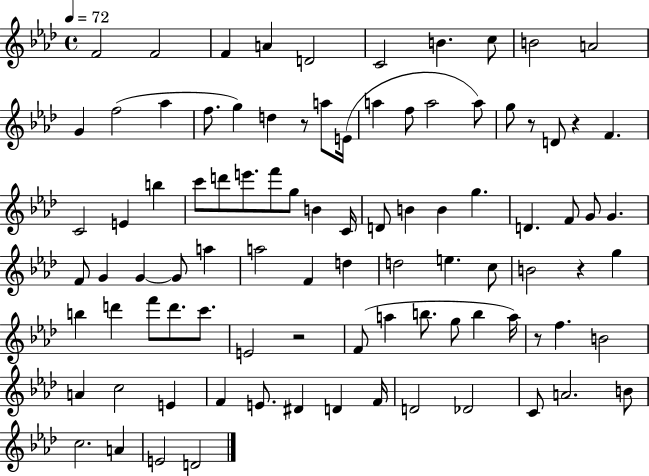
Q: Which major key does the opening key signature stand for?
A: Ab major